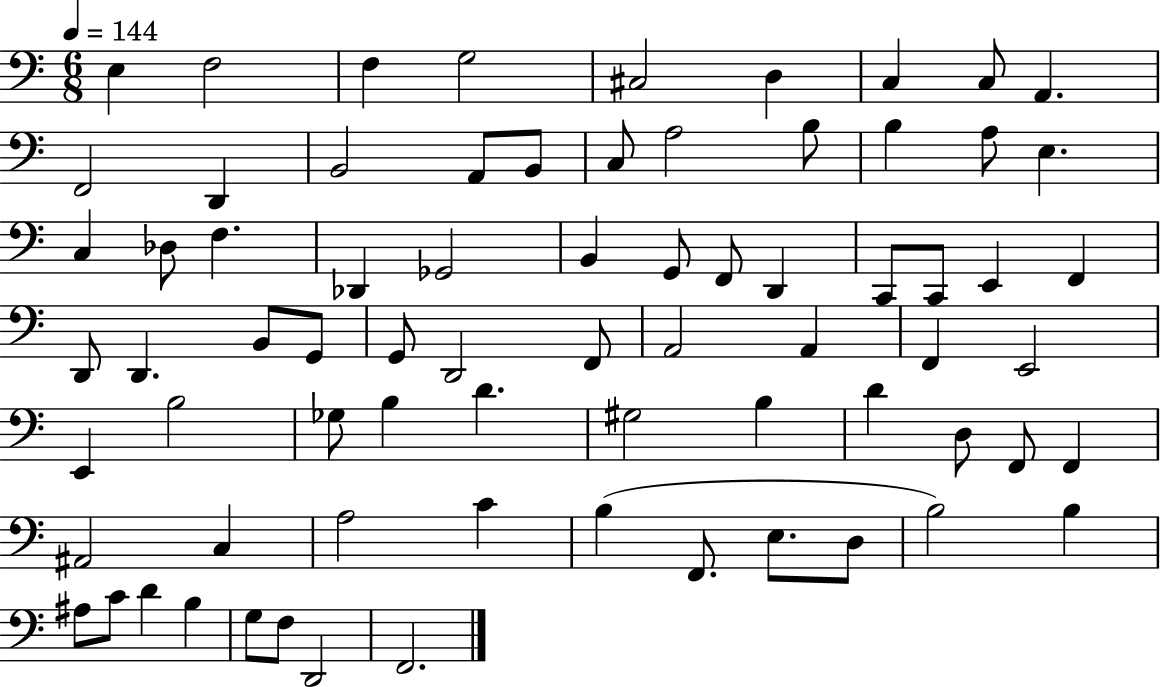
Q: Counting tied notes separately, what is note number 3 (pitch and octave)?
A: F3